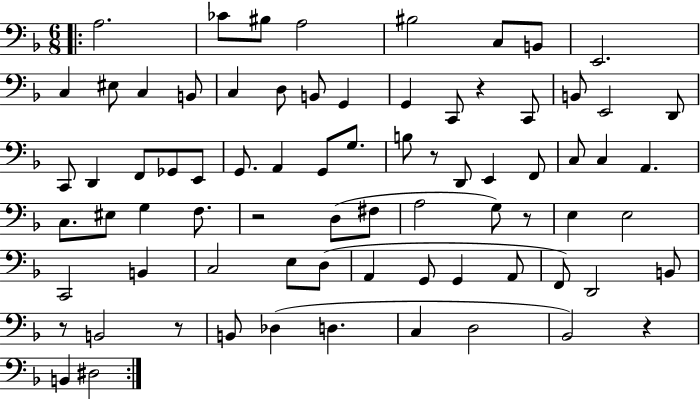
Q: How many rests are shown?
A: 7